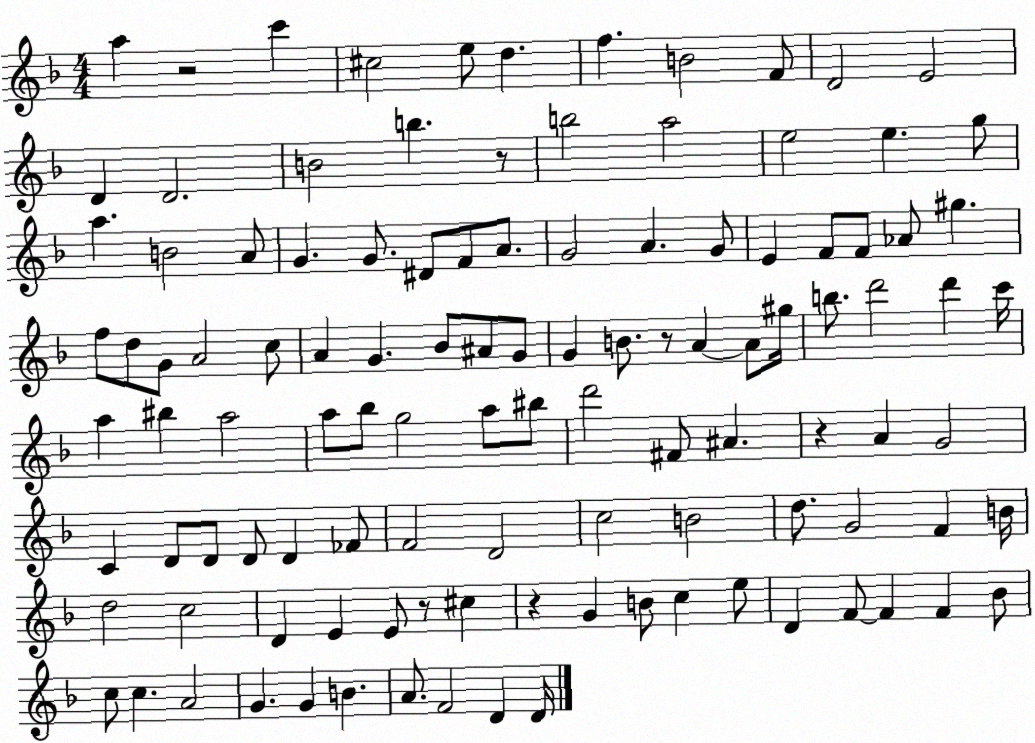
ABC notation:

X:1
T:
M:4/4
L:1/8
K:F
a2 z4 c'2 | ^c4 e d3 | f3 =B4 F | D4 E4 |
D2 D6 | =B4 =b3 z | =b4 a4 | e4 e3 g |
a3 =B4 A | G3 G3/2 ^D F A3/2 | G4 A3 G | E2 F F _A ^g3 |
f d G A4 c | A2 G3 B ^A G | G2 =B3/2 z A2- A ^g/2 | =b3/2 d'4 d'2 c'/2 |
a2 ^b2 a4 | a b g4 a ^b | d'4 ^F ^A3 | z2 A2 G4 |
C2 D D D D2 _F | F4 D4 | c4 =B4 | d3/2 G4 F2 =B/2 |
d4 c4 | D2 E2 E z ^c2 | z2 G2 =B c2 e | D2 F- F2 F2 B |
c c3 A4 | G3 G2 =B3 | A3/2 F4 D2 D/2 |]